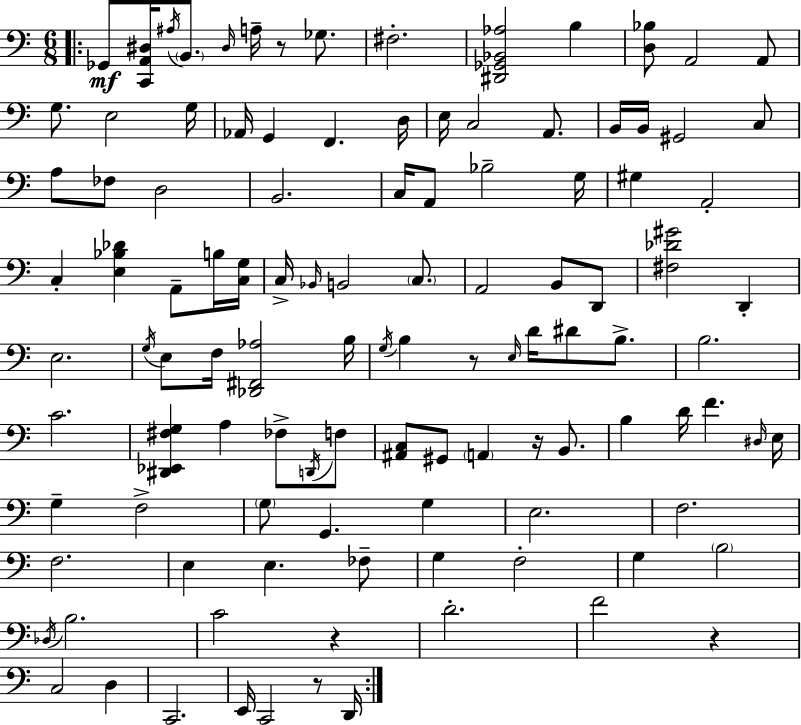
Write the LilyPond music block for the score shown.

{
  \clef bass
  \numericTimeSignature
  \time 6/8
  \key c \major
  \repeat volta 2 { \bar ".|:" ges,8\mf <c, a, dis>16 \acciaccatura { ais16 } \parenthesize b,8. \grace { dis16 } a16-- r8 ges8. | fis2.-. | <dis, ges, bes, aes>2 b4 | <d bes>8 a,2 a,8 | \break g8. e2 g16 | aes,16 g,4 f,4. d16 | e16 c2 a,8. | b,16 b,16 gis,2 c8 | \break a8 fes8 d2 | b,2. | c16 a,8 bes2-- g16 | gis4 a,2-. | \break c4-. <e bes des'>4 a,8-- b16 <c g>16 | c16-> \grace { bes,16 } b,2 \parenthesize c8. | a,2 b,8 d,8 | <fis des' gis'>2 d,4-. | \break e2. | \acciaccatura { g16 } e8 f16 <des, fis, aes>2 b16 | \acciaccatura { g16 } b4 r8 \grace { e16 } d'16 dis'8 b8.-> | b2. | \break c'2. | <dis, ees, fis g>4 a4 fes8-> \acciaccatura { d,16 } f8 | <ais, c>8 gis,8 \parenthesize a,4 r16 b,8. | b4 d'16 f'4. \grace { dis16 } e16 | \break g4-- f2-> | \parenthesize g8 g,4. g4 | e2. | f2. | \break f2. | e4 e4. fes8-- | g4 f2-. | g4 \parenthesize b2 | \break \acciaccatura { des16 } b2. | c'2 r4 | d'2.-. | f'2 r4 | \break c2 d4 | c,2. | e,16 c,2 r8 d,16 | }
}